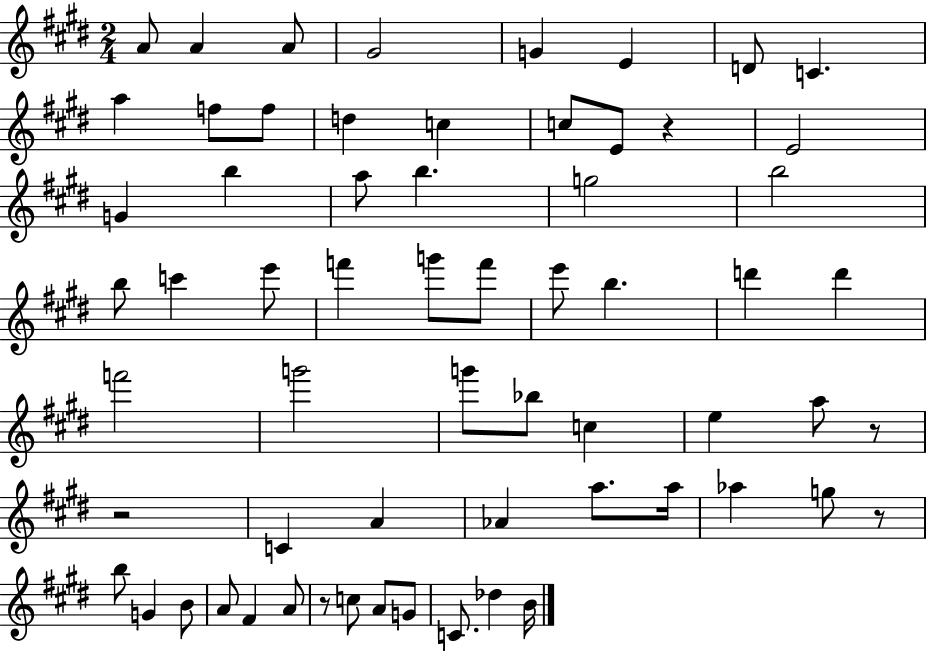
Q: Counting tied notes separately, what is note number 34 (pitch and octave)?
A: G6